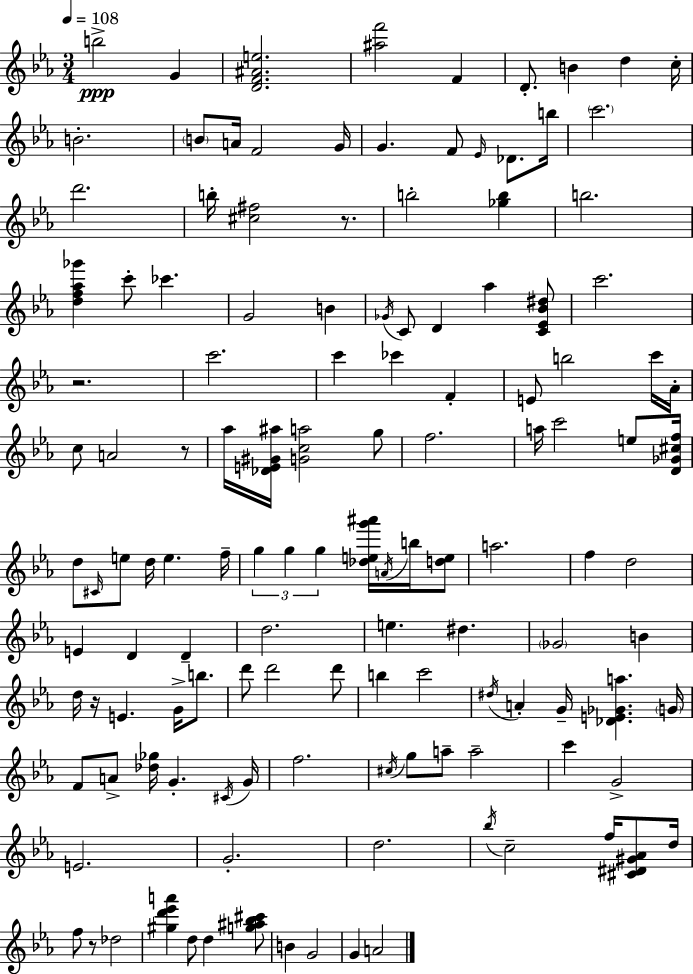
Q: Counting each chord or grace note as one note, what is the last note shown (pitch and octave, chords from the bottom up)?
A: A4